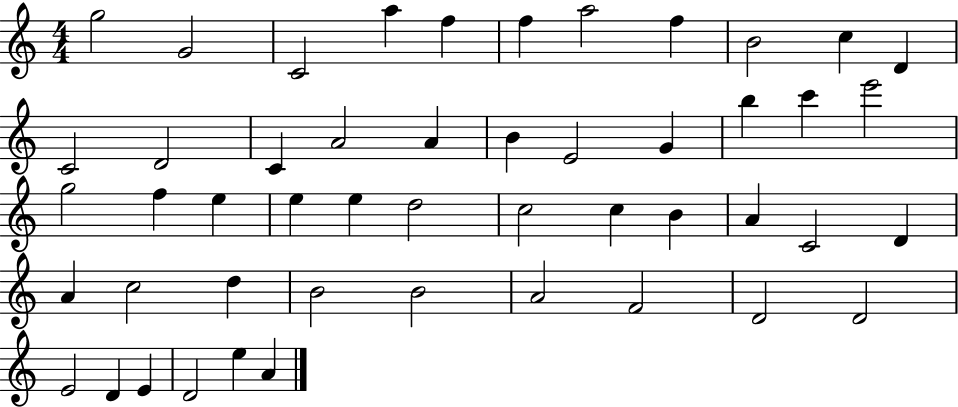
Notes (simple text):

G5/h G4/h C4/h A5/q F5/q F5/q A5/h F5/q B4/h C5/q D4/q C4/h D4/h C4/q A4/h A4/q B4/q E4/h G4/q B5/q C6/q E6/h G5/h F5/q E5/q E5/q E5/q D5/h C5/h C5/q B4/q A4/q C4/h D4/q A4/q C5/h D5/q B4/h B4/h A4/h F4/h D4/h D4/h E4/h D4/q E4/q D4/h E5/q A4/q